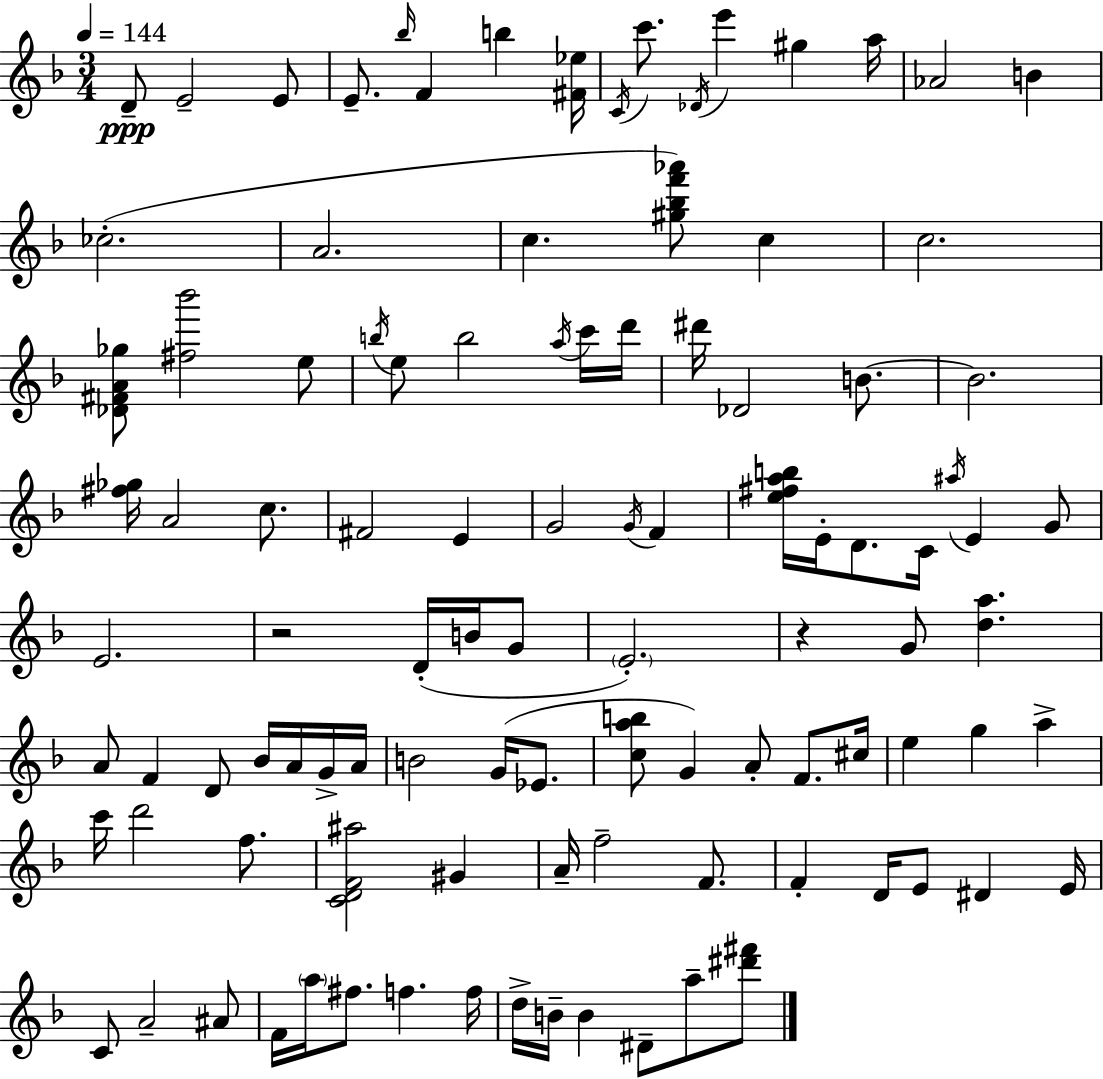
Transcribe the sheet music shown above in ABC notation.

X:1
T:
M:3/4
L:1/8
Q:1/4=144
K:Dm
!ppp!!tenuto!D !tenuto!E4 E | !tenuto!E3/2 {b/2} F2 =b2 [^F_e]/2 | {/C/2} c'3/2 {/_D/2} e'2 ^g2 a/2 | _A4 =B2 |
(._c6 | A6 | c3 [^gbf'_a']) c2 | c6 |
[_D^FA_g] [^fb']4 e | {/=b/2} e =b4 {/a/2} c'/2 d'/2 | ^d'/2 _D4 =B3/2- | =B6 |
[^f_g]/2 A4 c3/2 | ^F4 E2 | G4 {/G/2} F2 | [e^fa=b]/2 .E/2 D3/2 C/2 {/^a/2} E2 G |
E6 | z4 (.D/2 =B/2 G | .E6) | z2 G [da]3 |
A F2 D B/2 A/2 !accent!G/2 A/2 | =B4 (G/2 _E3/2 | [ca=b] G2) .A F3/2 ^c/2 | e2 g2 !accent!a2 |
c'/2 d'4 f3/2 | [CDF^a]4 ^G2 | !tenuto!A/2 !tenuto!f4 F3/2 | .F2 D/2 E ^D2 E/2 |
C !tenuto!A4 ^A | F/2 a/2 ^f3/2 =f3 =f/2 | !accent!d/2 !tenuto!=B/2 =B2 !tenuto!^D !tenuto!a [^d'^f'] |]